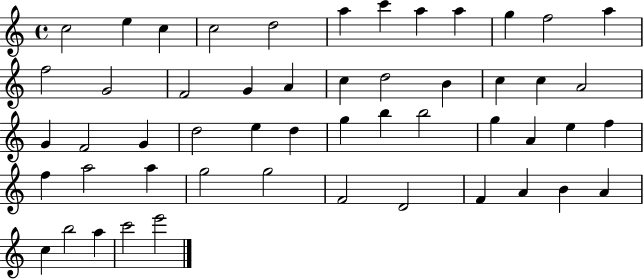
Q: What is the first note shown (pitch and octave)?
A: C5